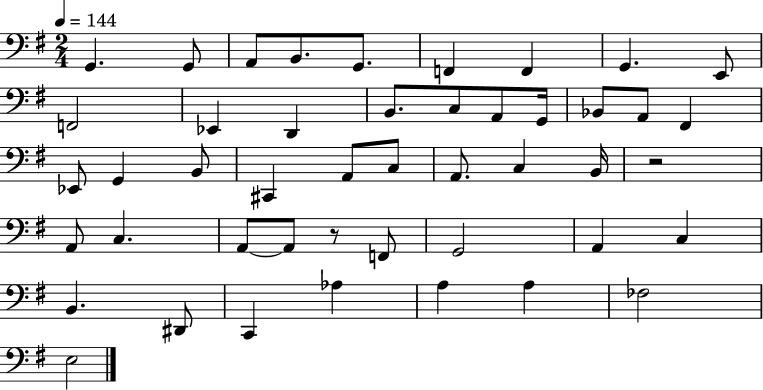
X:1
T:
M:2/4
L:1/8
Q:1/4=144
K:G clef=bass
G,,3 G,, | A,, B,,3/2 G,,3/2 | =F,,2 =F,,2 | G,,3 E,, |
=F,,4 | _E,,2 D,,2 | B,,3/2 C, A,, G,,/2 | _B,, A,, F,,2 |
_E,, G,,2 B,, | ^C,,2 A,, =C, | A,,3/2 C,2 B,,/2 | z4 |
A,, C,3 | A,,- A,, z =F,, | G,,4 | A,,2 C,2 |
B,,3 ^D,, | C,,2 _A,2 | A,2 A,2 | _F,4 |
E,4 |]